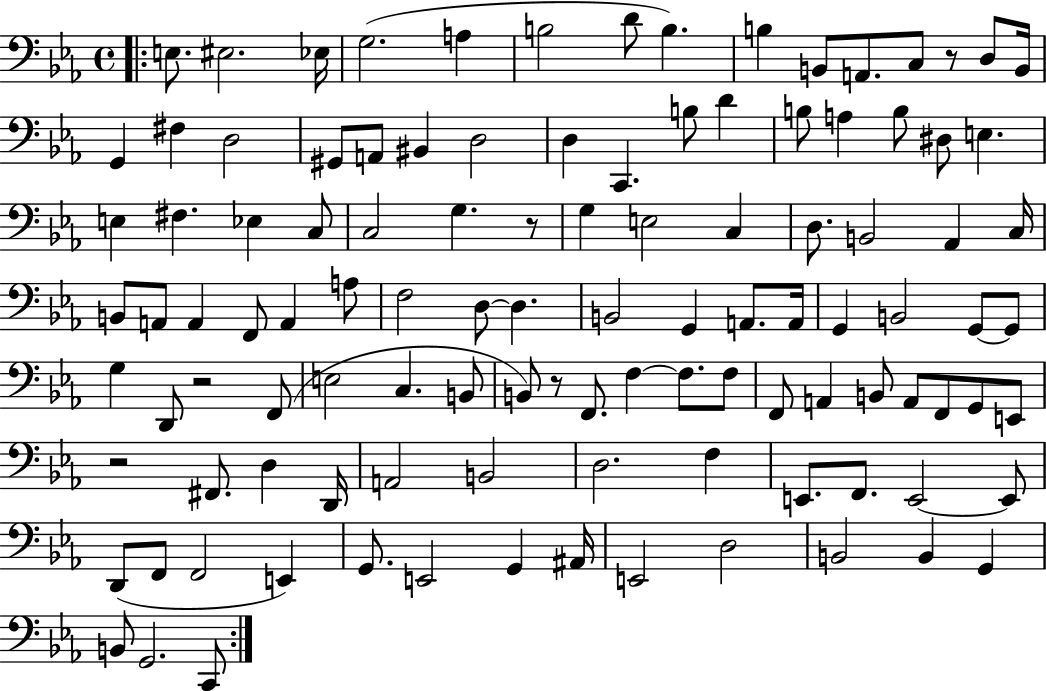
{
  \clef bass
  \time 4/4
  \defaultTimeSignature
  \key ees \major
  \repeat volta 2 { \bar ".|:" e8. eis2. ees16 | g2.( a4 | b2 d'8 b4.) | b4 b,8 a,8. c8 r8 d8 b,16 | \break g,4 fis4 d2 | gis,8 a,8 bis,4 d2 | d4 c,4. b8 d'4 | b8 a4 b8 dis8 e4. | \break e4 fis4. ees4 c8 | c2 g4. r8 | g4 e2 c4 | d8. b,2 aes,4 c16 | \break b,8 a,8 a,4 f,8 a,4 a8 | f2 d8~ d4. | b,2 g,4 a,8. a,16 | g,4 b,2 g,8~ g,8 | \break g4 d,8 r2 f,8( | e2 c4. b,8 | b,8) r8 f,8. f4~ f8. f8 | f,8 a,4 b,8 a,8 f,8 g,8 e,8 | \break r2 fis,8. d4 d,16 | a,2 b,2 | d2. f4 | e,8. f,8. e,2~ e,8 | \break d,8( f,8 f,2 e,4) | g,8. e,2 g,4 ais,16 | e,2 d2 | b,2 b,4 g,4 | \break b,8 g,2. c,8 | }
}